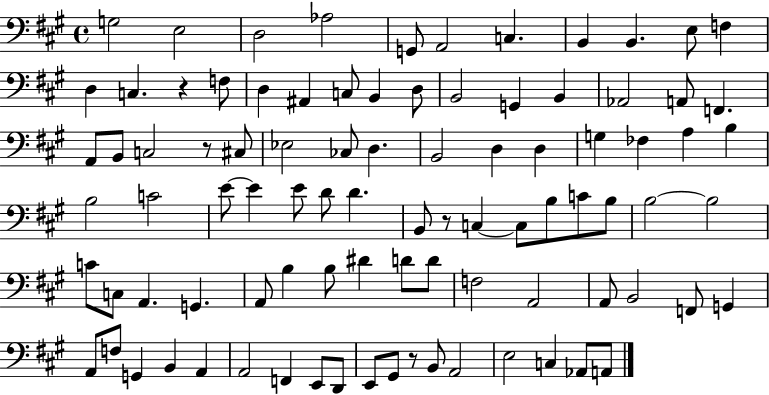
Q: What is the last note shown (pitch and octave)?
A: A2